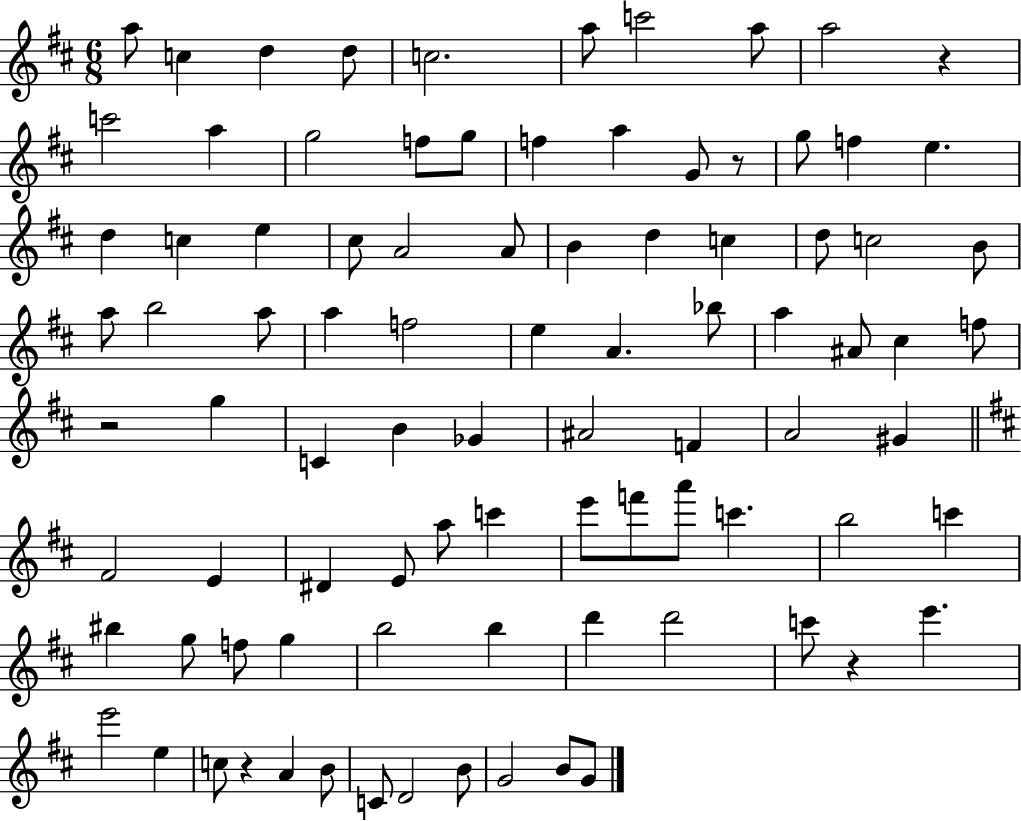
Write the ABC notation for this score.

X:1
T:
M:6/8
L:1/8
K:D
a =c2 d2 d | =c6 | a =c'4 a | a4 z2 |
=c'4 a2 | g4 =f g | =f2 a2 G z | g =f2 e3 |
d2 =c2 e2 | c A4 A | B2 d2 =c2 | d =c4 B |
a b4 a | a2 =f4 | e2 A3 _b | a2 ^A c2 =f |
z4 g2 | =C2 B2 _G2 | ^A4 =F2 | A4 ^G2 ||
K:D
F4 E2 | ^D2 E a =c'2 | e' =f' a' =c'3 | b4 =c'2 |
^b2 g =f g2 | b4 b2 | d'2 d'4 | =c' z2 e'3 |
e'4 e2 | =c z2 A2 B | =C D4 B | G4 B G |]